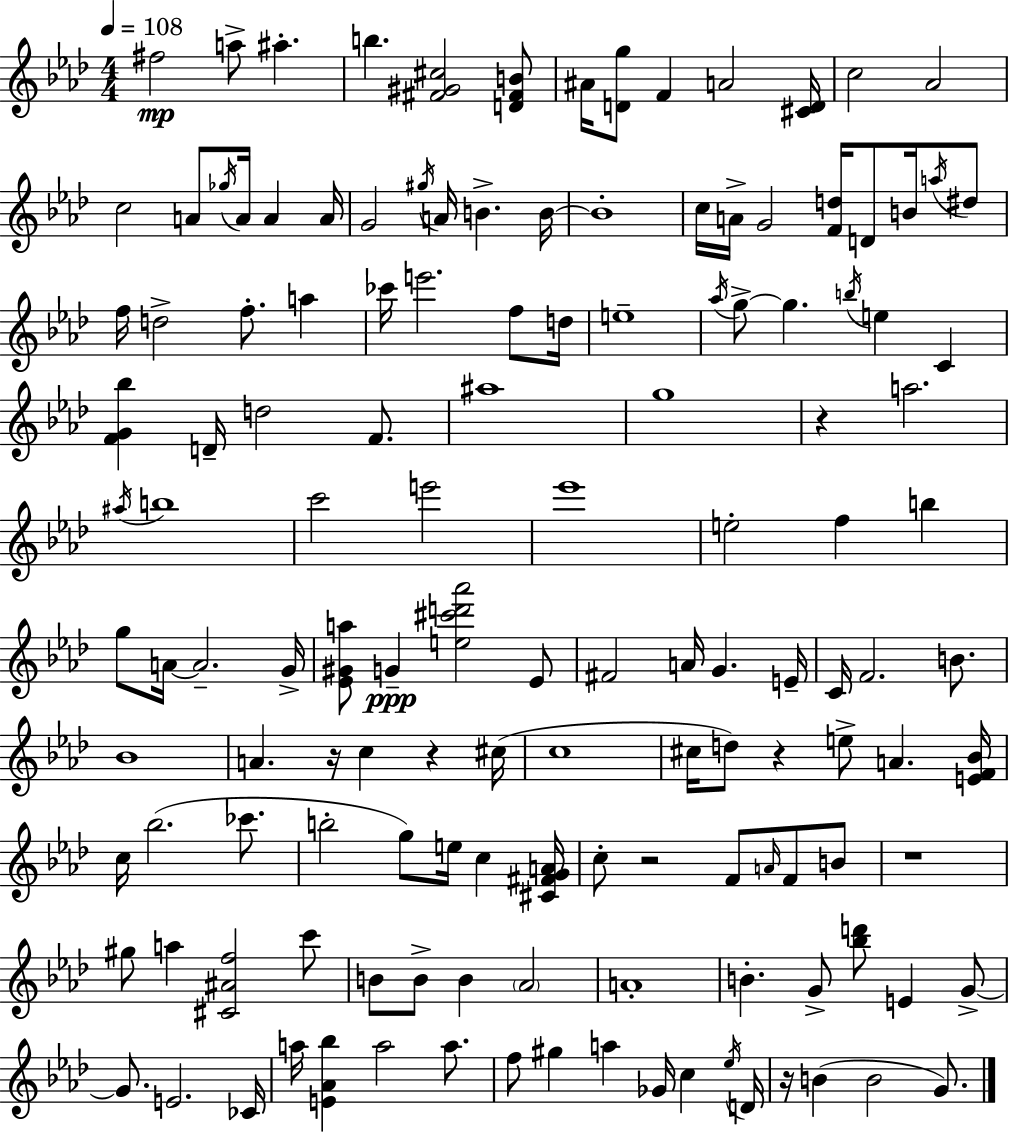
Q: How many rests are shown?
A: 7